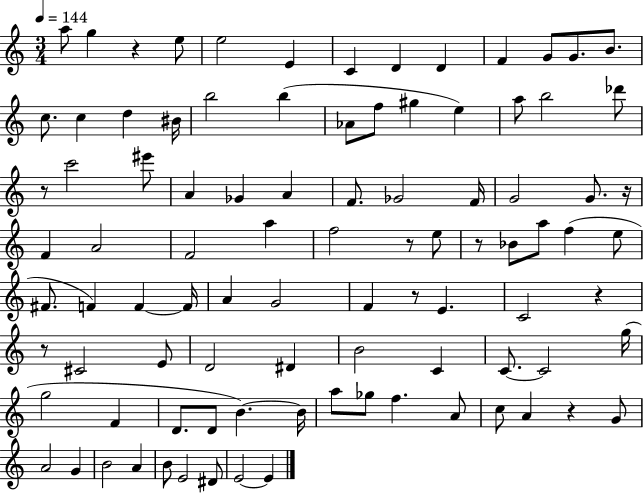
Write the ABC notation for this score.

X:1
T:
M:3/4
L:1/8
Q:1/4=144
K:C
a g2 z2 e | e4 E2 | C2 D2 D2 | F2 G G3/2 B3/2 |
c3/2 c2 d2 ^B/2 | b4 (b2 | _A f ^g2 e2) | a b4 _d' |
z c'4 ^e' | A2 _G2 A2 | F3/2 _G4 F/2 | G4 G3/2 z/2 |
F2 A4 | F4 a2 | f4 z e | z _B a (f2 e |
^F3/2 =F2) =F2- =F/2 | A2 G4 | F2 z E3 | C4 z2 |
z ^C4 E | D4 ^D2 | B4 C2 | C3/2- C4 (g/2 |
g4 F2 | D3/2 D B3-) B/2 | a _g f3 A | c A2 z2 G |
A4 G2 | B4 A2 | B E4 ^D | E4- E2 |]